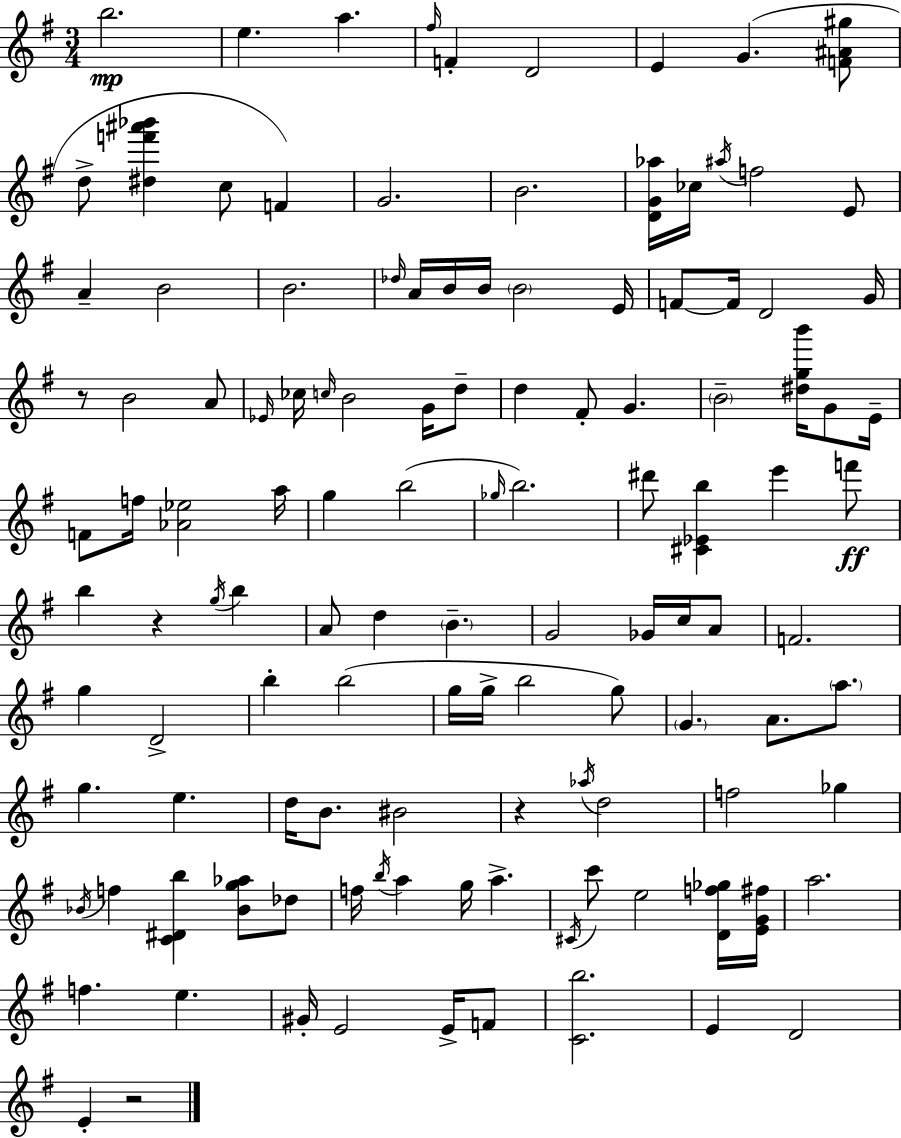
B5/h. E5/q. A5/q. {F#5/s} F4/q D4/h E4/q G4/q. [F4,A#4,G#5]/e D5/e [D#5,F6,A#6,Bb6]/q C5/e F4/q G4/h. B4/h. [D4,G4,Ab5]/s Cb5/s {A#5/s} F5/h E4/e A4/q B4/h B4/h. {Db5/s} A4/s B4/s B4/s B4/h E4/s F4/e F4/s D4/h G4/s R/e B4/h A4/e {Eb4/s} Cb5/s {C5/s} B4/h G4/s D5/e D5/q F#4/e G4/q. B4/h [D#5,G5,B6]/s G4/e E4/s F4/e F5/s [Ab4,Eb5]/h A5/s G5/q B5/h {Gb5/s} B5/h. D#6/e [C#4,Eb4,B5]/q E6/q F6/e B5/q R/q {G5/s} B5/q A4/e D5/q B4/q. G4/h Gb4/s C5/s A4/e F4/h. G5/q D4/h B5/q B5/h G5/s G5/s B5/h G5/e G4/q. A4/e. A5/e. G5/q. E5/q. D5/s B4/e. B#4/h R/q {Ab5/s} D5/h F5/h Gb5/q {Bb4/s} F5/q [C4,D#4,B5]/q [Bb4,G5,Ab5]/e Db5/e F5/s {B5/s} A5/q G5/s A5/q. {C#4/s} C6/e E5/h [D4,F5,Gb5]/s [E4,G4,F#5]/s A5/h. F5/q. E5/q. G#4/s E4/h E4/s F4/e [C4,B5]/h. E4/q D4/h E4/q R/h